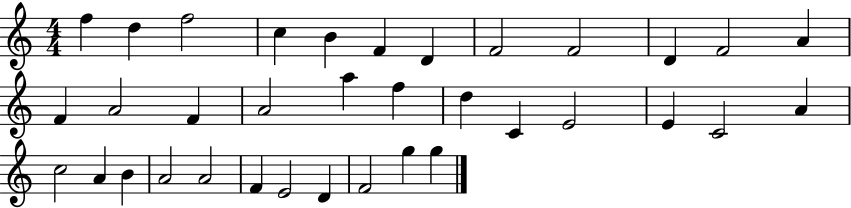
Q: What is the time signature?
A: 4/4